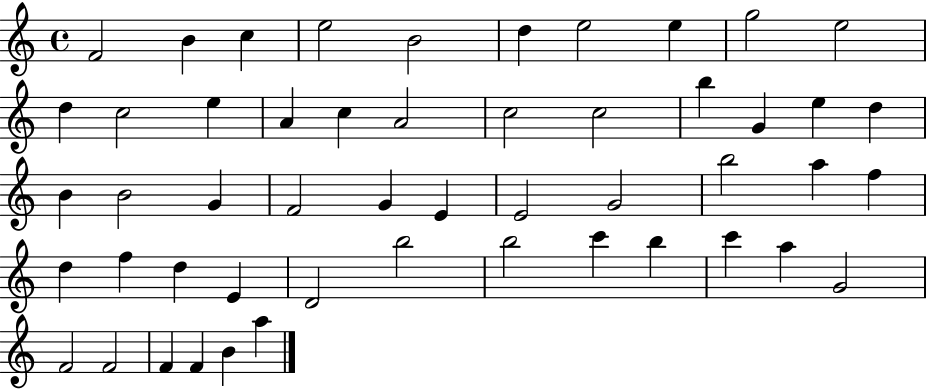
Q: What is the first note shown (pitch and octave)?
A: F4